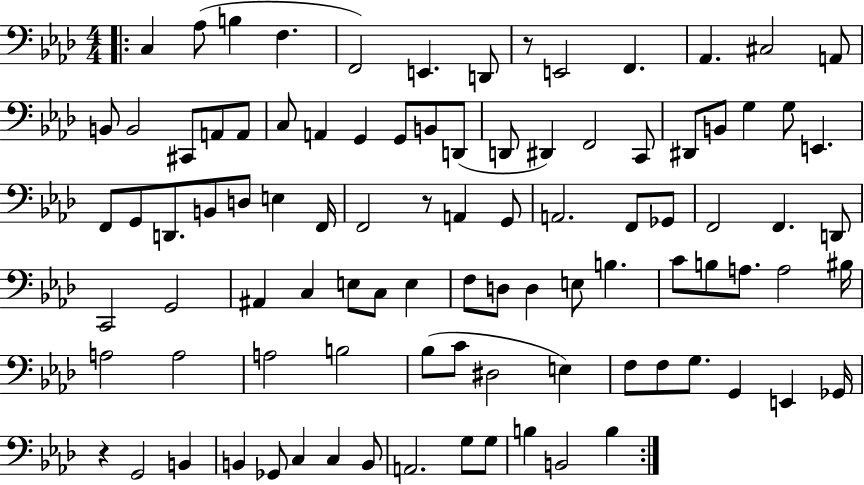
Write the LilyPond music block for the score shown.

{
  \clef bass
  \numericTimeSignature
  \time 4/4
  \key aes \major
  \repeat volta 2 { \bar ".|:" c4 aes8( b4 f4. | f,2) e,4. d,8 | r8 e,2 f,4. | aes,4. cis2 a,8 | \break b,8 b,2 cis,8 a,8 a,8 | c8 a,4 g,4 g,8 b,8 d,8( | d,8 dis,4) f,2 c,8 | dis,8 b,8 g4 g8 e,4. | \break f,8 g,8 d,8. b,8 d8 e4 f,16 | f,2 r8 a,4 g,8 | a,2. f,8 ges,8 | f,2 f,4. d,8 | \break c,2 g,2 | ais,4 c4 e8 c8 e4 | f8 d8 d4 e8 b4. | c'8 b8 a8. a2 bis16 | \break a2 a2 | a2 b2 | bes8( c'8 dis2 e4) | f8 f8 g8. g,4 e,4 ges,16 | \break r4 g,2 b,4 | b,4 ges,8 c4 c4 b,8 | a,2. g8 g8 | b4 b,2 b4 | \break }
}